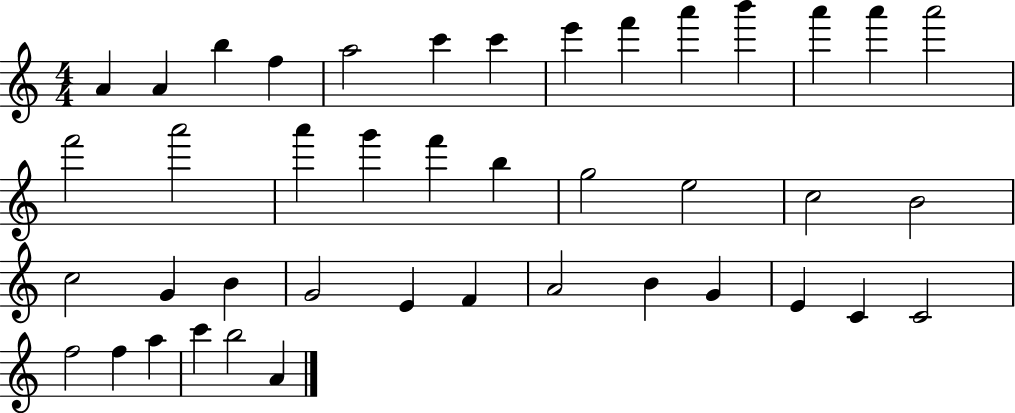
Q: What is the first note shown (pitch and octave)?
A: A4